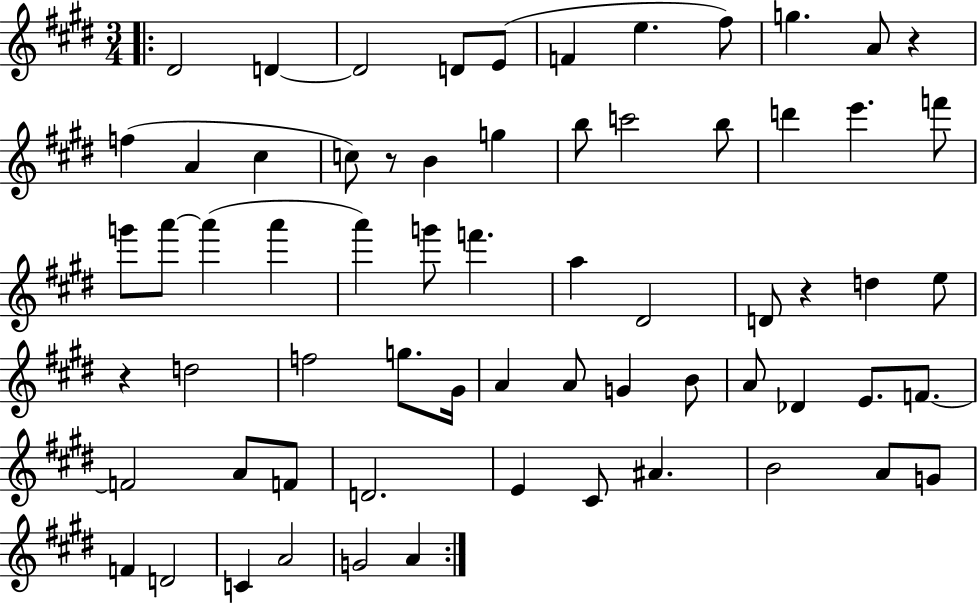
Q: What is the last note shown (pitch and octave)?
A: A4